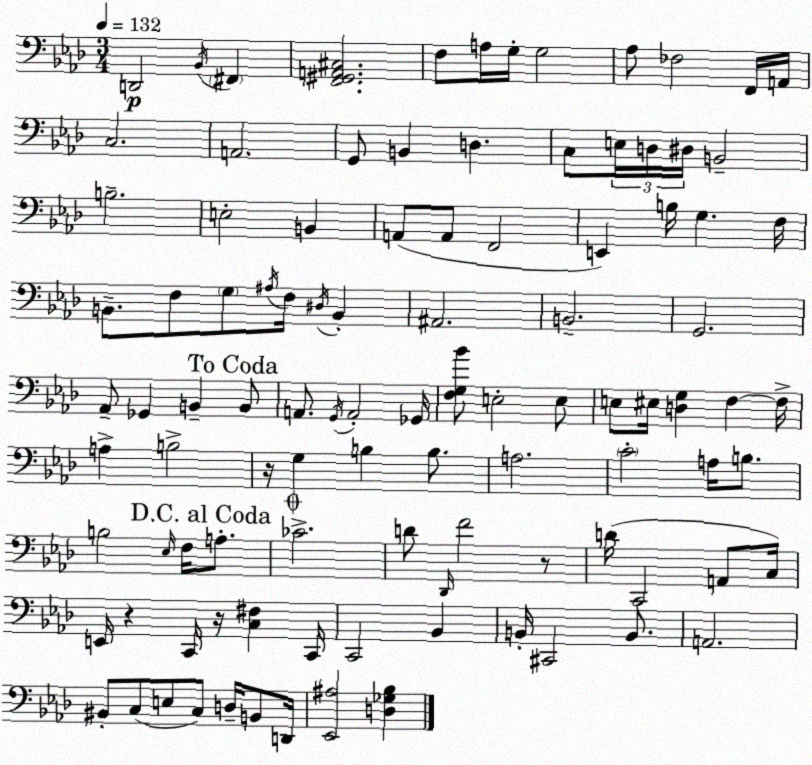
X:1
T:
M:3/4
L:1/8
Q:1/4=132
K:Ab clef=bass
!p!=D,,4 {/B,,/2} ^F,,2 | [F,,^G,,=A,,^C,]6 | F, =A,/2 .G,/2 G,4 | A, _F,4 =F,,/2 =A,,/2 |
C,6 | =A,,6 | G,, =B,,2 =D,3 | C, (3=E,/2 =D,/2 ^D,/2 !tenuto!=B,,4 |
!tenuto!=B,6 | .=E,4 =B,,2 | (=A,, =A,, F,,4 | =E,,2) =B,/2 G,3 F,/2 |
!tenuto!=B,,3/2 F, G, {/^A,/2} F,/2 {/^D,/2} .=B,,2 | ^A,,6 | !tenuto!=B,,6 | G,,6 |
!tenuto!A,, _G,,2 !tenuto!=B,,2 =B,, "^To Coda"| =A,,3/2 {/G,,/2} .=A,,4 _G,,/2 | [F,G,B] .=E,4 =E, | =E, ^E,/2 [=D,G,]2 F,2- !accent!F,/2 |
!accent!=A,2 !accent!=B,4 | z/2 G,2 =B,2 =B,3/2 | =A,6 | .C4 =A,/2 =B,3/2 |
=B,4 {E,/2} F,/2 .=A,3/2 "^D.C. al Coda"| !coda!!accent!_C6 | =D {_D,,/2} F4 z | (=D/2 C,,4 =A,, C,/2) |
=E,,/2 z2 C,,/2 z/2 [C,^F,]2 C,,/2 | C,,4 B,,2 | .=B,,/2 ^C,,4 =B,,3/2 | =A,,6 |
.^B,, (C, =E, C,) !tenuto!=D,/2 =B,, =D,,/2 | [E,,^A,]4 [=D,_G,B,]2 |]